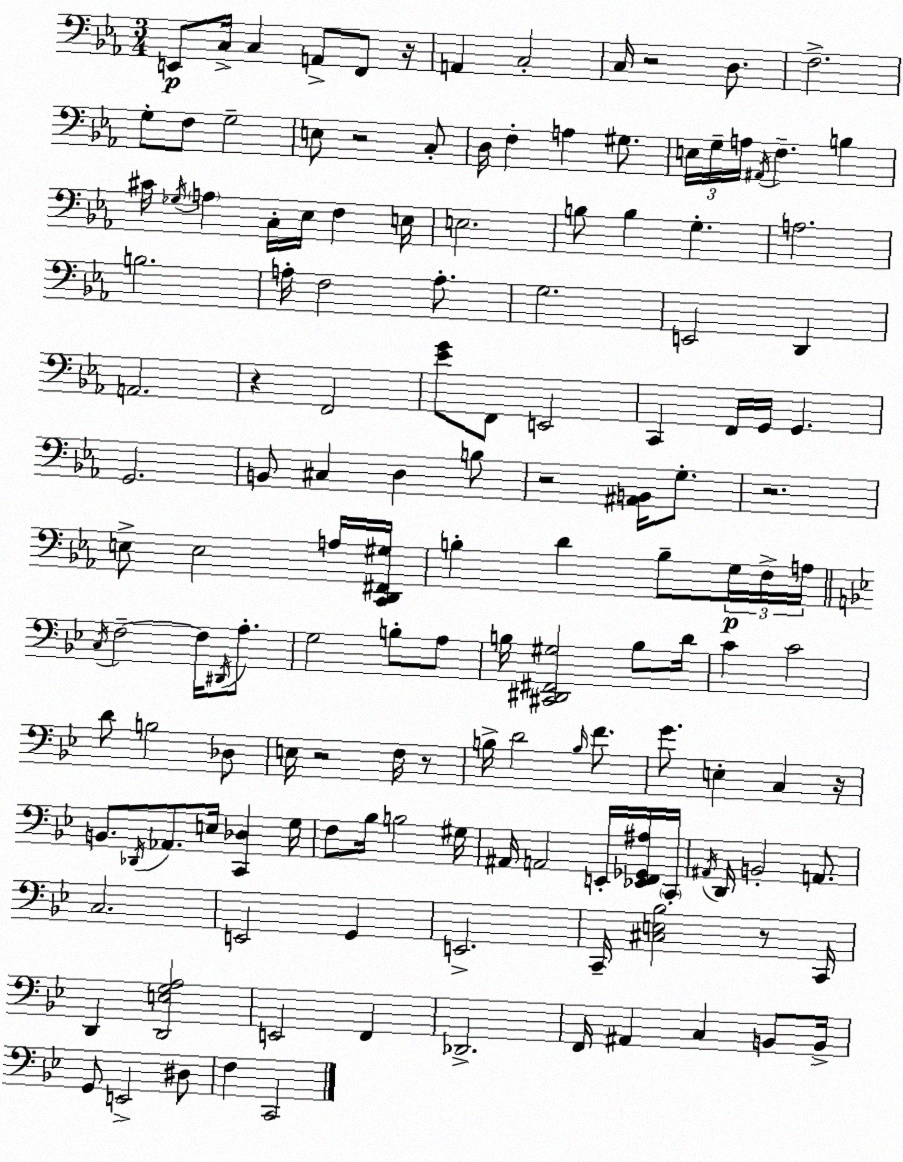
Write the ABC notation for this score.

X:1
T:
M:3/4
L:1/8
K:Cm clef=bass
!p!=E,, !accent!C,/2 C,2 !accent!=A,, F,, z/2 | =A,,2 .C,4 | C,/2 z4 D,3/2 | !accent!F,6 |
.G, F, !tenuto!G,4 | =E, z4 .C, | D,/2 .F,2 =A,2 ^G,3/2 | (3=E,/2 !tenuto!G,/2 =A,/2 {/^A,,/2} !tenuto!F,3 =B,2 |
^C/2 {/_G,/2} =A,2 .=C,/2 E,/2 F,2 =E,/2 | =E,6 | =B, =B,2 .G,3 | =A,6 |
=B,6 | .=A,/2 F,4 .=A,3/2 | G,6 | =E,,4 D,,2 |
=A,,6 | z2 F,,4 | [EG] F,, =E,,4 | C,,2 F,,/2 G,,/2 G,,3 |
G,,6 | =B,, ^C,2 D,2 =B, | z4 [^A,,=B,,]/2 .G,3/2 | z6 |
!accent!=E, =E,4 =A,/2 [C,,D,,^F,,^G,]/2 | .=B,2 D2 !tenuto!=B, (3!p!G,/2 !accent!F,/2 =A,/2 ||
K:Gm clef=bass
{/C,/2} !tenuto!F,4- F,/2 {/^D,,/2} .A,3/2 | G,4 .=B, A, | =B,/2 [^C,,^D,,^F,,^G,]4 =B, =D/2 | C2 C4 |
D =B,4 _D, | =E,/2 z4 F,/2 z | !accent!=B,/2 D4 {=B,/2} F3/2 | G3/2 .=E,2 C,2 z/2 |
=B,,3/2 {/_D,,/2} _A,,3/2 =E,/2 [C,,_D,]2 G,/2 | F, B,/2 =B,4 ^G,/2 | ^A,,/2 =A,,4 .=E,,/2 [_E,,F,,_G,,^A,]/2 .C,,/2 | {/^A,,/2} D,,/2 .=B,,4 =A,,3/2 |
C,6 | =E,,4 G,,2 | !accent!=E,,6 | !tenuto!C,,/2 [^C,=E,B,]4 z =C,,/2 |
D,,2 [D,,=E,G,A,]4 | =E,,4 F,,2 | !accent!_D,,6 | F,,/2 ^A,,2 C,2 =B,, !accent!=B,,/2 |
G,, !accent!=E,,4 ^D, | F,2 C,,4 |]